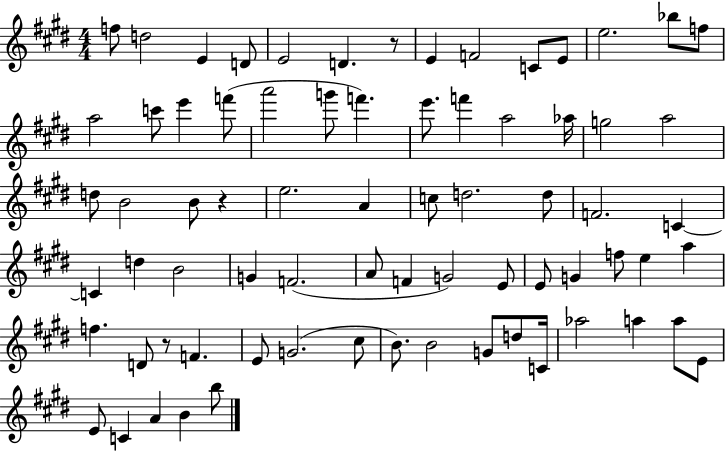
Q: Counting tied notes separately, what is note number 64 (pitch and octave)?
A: A5